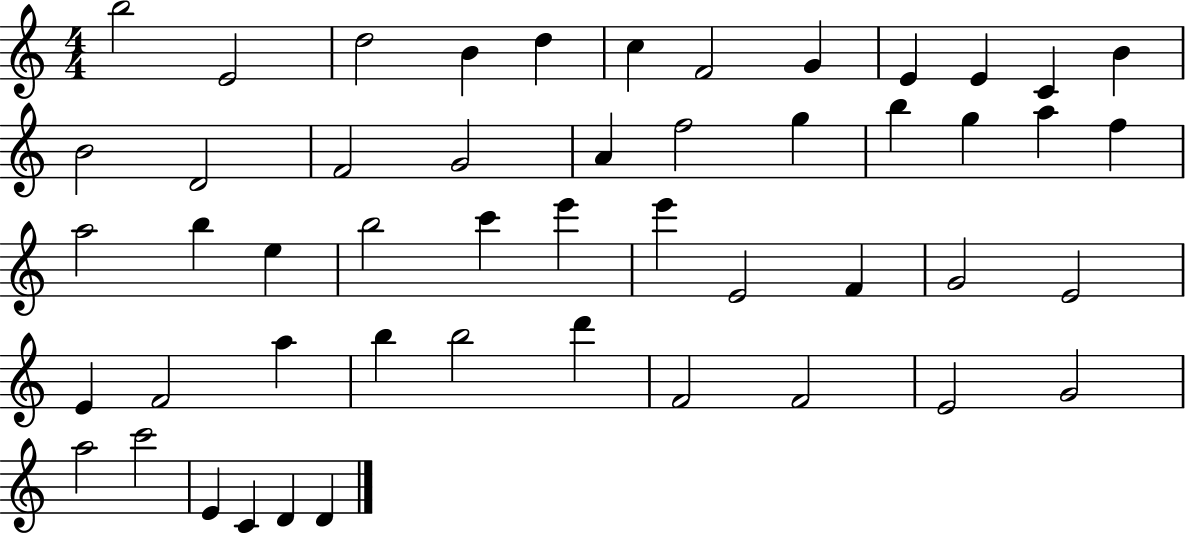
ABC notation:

X:1
T:
M:4/4
L:1/8
K:C
b4 E4 | d4 B2 d2 | c2 F4 G2 | E2 E2 C2 B2 |
B4 D4 | F4 G4 | A2 f4 g2 | b2 g2 a2 f2 |
a4 b2 e2 | b4 c'2 e'2 | e'2 E4 F2 | G4 E4 |
E2 F4 a2 | b2 b4 d'2 | F4 F4 | E4 G4 |
a4 c'4 | E2 C2 D2 D2 |]